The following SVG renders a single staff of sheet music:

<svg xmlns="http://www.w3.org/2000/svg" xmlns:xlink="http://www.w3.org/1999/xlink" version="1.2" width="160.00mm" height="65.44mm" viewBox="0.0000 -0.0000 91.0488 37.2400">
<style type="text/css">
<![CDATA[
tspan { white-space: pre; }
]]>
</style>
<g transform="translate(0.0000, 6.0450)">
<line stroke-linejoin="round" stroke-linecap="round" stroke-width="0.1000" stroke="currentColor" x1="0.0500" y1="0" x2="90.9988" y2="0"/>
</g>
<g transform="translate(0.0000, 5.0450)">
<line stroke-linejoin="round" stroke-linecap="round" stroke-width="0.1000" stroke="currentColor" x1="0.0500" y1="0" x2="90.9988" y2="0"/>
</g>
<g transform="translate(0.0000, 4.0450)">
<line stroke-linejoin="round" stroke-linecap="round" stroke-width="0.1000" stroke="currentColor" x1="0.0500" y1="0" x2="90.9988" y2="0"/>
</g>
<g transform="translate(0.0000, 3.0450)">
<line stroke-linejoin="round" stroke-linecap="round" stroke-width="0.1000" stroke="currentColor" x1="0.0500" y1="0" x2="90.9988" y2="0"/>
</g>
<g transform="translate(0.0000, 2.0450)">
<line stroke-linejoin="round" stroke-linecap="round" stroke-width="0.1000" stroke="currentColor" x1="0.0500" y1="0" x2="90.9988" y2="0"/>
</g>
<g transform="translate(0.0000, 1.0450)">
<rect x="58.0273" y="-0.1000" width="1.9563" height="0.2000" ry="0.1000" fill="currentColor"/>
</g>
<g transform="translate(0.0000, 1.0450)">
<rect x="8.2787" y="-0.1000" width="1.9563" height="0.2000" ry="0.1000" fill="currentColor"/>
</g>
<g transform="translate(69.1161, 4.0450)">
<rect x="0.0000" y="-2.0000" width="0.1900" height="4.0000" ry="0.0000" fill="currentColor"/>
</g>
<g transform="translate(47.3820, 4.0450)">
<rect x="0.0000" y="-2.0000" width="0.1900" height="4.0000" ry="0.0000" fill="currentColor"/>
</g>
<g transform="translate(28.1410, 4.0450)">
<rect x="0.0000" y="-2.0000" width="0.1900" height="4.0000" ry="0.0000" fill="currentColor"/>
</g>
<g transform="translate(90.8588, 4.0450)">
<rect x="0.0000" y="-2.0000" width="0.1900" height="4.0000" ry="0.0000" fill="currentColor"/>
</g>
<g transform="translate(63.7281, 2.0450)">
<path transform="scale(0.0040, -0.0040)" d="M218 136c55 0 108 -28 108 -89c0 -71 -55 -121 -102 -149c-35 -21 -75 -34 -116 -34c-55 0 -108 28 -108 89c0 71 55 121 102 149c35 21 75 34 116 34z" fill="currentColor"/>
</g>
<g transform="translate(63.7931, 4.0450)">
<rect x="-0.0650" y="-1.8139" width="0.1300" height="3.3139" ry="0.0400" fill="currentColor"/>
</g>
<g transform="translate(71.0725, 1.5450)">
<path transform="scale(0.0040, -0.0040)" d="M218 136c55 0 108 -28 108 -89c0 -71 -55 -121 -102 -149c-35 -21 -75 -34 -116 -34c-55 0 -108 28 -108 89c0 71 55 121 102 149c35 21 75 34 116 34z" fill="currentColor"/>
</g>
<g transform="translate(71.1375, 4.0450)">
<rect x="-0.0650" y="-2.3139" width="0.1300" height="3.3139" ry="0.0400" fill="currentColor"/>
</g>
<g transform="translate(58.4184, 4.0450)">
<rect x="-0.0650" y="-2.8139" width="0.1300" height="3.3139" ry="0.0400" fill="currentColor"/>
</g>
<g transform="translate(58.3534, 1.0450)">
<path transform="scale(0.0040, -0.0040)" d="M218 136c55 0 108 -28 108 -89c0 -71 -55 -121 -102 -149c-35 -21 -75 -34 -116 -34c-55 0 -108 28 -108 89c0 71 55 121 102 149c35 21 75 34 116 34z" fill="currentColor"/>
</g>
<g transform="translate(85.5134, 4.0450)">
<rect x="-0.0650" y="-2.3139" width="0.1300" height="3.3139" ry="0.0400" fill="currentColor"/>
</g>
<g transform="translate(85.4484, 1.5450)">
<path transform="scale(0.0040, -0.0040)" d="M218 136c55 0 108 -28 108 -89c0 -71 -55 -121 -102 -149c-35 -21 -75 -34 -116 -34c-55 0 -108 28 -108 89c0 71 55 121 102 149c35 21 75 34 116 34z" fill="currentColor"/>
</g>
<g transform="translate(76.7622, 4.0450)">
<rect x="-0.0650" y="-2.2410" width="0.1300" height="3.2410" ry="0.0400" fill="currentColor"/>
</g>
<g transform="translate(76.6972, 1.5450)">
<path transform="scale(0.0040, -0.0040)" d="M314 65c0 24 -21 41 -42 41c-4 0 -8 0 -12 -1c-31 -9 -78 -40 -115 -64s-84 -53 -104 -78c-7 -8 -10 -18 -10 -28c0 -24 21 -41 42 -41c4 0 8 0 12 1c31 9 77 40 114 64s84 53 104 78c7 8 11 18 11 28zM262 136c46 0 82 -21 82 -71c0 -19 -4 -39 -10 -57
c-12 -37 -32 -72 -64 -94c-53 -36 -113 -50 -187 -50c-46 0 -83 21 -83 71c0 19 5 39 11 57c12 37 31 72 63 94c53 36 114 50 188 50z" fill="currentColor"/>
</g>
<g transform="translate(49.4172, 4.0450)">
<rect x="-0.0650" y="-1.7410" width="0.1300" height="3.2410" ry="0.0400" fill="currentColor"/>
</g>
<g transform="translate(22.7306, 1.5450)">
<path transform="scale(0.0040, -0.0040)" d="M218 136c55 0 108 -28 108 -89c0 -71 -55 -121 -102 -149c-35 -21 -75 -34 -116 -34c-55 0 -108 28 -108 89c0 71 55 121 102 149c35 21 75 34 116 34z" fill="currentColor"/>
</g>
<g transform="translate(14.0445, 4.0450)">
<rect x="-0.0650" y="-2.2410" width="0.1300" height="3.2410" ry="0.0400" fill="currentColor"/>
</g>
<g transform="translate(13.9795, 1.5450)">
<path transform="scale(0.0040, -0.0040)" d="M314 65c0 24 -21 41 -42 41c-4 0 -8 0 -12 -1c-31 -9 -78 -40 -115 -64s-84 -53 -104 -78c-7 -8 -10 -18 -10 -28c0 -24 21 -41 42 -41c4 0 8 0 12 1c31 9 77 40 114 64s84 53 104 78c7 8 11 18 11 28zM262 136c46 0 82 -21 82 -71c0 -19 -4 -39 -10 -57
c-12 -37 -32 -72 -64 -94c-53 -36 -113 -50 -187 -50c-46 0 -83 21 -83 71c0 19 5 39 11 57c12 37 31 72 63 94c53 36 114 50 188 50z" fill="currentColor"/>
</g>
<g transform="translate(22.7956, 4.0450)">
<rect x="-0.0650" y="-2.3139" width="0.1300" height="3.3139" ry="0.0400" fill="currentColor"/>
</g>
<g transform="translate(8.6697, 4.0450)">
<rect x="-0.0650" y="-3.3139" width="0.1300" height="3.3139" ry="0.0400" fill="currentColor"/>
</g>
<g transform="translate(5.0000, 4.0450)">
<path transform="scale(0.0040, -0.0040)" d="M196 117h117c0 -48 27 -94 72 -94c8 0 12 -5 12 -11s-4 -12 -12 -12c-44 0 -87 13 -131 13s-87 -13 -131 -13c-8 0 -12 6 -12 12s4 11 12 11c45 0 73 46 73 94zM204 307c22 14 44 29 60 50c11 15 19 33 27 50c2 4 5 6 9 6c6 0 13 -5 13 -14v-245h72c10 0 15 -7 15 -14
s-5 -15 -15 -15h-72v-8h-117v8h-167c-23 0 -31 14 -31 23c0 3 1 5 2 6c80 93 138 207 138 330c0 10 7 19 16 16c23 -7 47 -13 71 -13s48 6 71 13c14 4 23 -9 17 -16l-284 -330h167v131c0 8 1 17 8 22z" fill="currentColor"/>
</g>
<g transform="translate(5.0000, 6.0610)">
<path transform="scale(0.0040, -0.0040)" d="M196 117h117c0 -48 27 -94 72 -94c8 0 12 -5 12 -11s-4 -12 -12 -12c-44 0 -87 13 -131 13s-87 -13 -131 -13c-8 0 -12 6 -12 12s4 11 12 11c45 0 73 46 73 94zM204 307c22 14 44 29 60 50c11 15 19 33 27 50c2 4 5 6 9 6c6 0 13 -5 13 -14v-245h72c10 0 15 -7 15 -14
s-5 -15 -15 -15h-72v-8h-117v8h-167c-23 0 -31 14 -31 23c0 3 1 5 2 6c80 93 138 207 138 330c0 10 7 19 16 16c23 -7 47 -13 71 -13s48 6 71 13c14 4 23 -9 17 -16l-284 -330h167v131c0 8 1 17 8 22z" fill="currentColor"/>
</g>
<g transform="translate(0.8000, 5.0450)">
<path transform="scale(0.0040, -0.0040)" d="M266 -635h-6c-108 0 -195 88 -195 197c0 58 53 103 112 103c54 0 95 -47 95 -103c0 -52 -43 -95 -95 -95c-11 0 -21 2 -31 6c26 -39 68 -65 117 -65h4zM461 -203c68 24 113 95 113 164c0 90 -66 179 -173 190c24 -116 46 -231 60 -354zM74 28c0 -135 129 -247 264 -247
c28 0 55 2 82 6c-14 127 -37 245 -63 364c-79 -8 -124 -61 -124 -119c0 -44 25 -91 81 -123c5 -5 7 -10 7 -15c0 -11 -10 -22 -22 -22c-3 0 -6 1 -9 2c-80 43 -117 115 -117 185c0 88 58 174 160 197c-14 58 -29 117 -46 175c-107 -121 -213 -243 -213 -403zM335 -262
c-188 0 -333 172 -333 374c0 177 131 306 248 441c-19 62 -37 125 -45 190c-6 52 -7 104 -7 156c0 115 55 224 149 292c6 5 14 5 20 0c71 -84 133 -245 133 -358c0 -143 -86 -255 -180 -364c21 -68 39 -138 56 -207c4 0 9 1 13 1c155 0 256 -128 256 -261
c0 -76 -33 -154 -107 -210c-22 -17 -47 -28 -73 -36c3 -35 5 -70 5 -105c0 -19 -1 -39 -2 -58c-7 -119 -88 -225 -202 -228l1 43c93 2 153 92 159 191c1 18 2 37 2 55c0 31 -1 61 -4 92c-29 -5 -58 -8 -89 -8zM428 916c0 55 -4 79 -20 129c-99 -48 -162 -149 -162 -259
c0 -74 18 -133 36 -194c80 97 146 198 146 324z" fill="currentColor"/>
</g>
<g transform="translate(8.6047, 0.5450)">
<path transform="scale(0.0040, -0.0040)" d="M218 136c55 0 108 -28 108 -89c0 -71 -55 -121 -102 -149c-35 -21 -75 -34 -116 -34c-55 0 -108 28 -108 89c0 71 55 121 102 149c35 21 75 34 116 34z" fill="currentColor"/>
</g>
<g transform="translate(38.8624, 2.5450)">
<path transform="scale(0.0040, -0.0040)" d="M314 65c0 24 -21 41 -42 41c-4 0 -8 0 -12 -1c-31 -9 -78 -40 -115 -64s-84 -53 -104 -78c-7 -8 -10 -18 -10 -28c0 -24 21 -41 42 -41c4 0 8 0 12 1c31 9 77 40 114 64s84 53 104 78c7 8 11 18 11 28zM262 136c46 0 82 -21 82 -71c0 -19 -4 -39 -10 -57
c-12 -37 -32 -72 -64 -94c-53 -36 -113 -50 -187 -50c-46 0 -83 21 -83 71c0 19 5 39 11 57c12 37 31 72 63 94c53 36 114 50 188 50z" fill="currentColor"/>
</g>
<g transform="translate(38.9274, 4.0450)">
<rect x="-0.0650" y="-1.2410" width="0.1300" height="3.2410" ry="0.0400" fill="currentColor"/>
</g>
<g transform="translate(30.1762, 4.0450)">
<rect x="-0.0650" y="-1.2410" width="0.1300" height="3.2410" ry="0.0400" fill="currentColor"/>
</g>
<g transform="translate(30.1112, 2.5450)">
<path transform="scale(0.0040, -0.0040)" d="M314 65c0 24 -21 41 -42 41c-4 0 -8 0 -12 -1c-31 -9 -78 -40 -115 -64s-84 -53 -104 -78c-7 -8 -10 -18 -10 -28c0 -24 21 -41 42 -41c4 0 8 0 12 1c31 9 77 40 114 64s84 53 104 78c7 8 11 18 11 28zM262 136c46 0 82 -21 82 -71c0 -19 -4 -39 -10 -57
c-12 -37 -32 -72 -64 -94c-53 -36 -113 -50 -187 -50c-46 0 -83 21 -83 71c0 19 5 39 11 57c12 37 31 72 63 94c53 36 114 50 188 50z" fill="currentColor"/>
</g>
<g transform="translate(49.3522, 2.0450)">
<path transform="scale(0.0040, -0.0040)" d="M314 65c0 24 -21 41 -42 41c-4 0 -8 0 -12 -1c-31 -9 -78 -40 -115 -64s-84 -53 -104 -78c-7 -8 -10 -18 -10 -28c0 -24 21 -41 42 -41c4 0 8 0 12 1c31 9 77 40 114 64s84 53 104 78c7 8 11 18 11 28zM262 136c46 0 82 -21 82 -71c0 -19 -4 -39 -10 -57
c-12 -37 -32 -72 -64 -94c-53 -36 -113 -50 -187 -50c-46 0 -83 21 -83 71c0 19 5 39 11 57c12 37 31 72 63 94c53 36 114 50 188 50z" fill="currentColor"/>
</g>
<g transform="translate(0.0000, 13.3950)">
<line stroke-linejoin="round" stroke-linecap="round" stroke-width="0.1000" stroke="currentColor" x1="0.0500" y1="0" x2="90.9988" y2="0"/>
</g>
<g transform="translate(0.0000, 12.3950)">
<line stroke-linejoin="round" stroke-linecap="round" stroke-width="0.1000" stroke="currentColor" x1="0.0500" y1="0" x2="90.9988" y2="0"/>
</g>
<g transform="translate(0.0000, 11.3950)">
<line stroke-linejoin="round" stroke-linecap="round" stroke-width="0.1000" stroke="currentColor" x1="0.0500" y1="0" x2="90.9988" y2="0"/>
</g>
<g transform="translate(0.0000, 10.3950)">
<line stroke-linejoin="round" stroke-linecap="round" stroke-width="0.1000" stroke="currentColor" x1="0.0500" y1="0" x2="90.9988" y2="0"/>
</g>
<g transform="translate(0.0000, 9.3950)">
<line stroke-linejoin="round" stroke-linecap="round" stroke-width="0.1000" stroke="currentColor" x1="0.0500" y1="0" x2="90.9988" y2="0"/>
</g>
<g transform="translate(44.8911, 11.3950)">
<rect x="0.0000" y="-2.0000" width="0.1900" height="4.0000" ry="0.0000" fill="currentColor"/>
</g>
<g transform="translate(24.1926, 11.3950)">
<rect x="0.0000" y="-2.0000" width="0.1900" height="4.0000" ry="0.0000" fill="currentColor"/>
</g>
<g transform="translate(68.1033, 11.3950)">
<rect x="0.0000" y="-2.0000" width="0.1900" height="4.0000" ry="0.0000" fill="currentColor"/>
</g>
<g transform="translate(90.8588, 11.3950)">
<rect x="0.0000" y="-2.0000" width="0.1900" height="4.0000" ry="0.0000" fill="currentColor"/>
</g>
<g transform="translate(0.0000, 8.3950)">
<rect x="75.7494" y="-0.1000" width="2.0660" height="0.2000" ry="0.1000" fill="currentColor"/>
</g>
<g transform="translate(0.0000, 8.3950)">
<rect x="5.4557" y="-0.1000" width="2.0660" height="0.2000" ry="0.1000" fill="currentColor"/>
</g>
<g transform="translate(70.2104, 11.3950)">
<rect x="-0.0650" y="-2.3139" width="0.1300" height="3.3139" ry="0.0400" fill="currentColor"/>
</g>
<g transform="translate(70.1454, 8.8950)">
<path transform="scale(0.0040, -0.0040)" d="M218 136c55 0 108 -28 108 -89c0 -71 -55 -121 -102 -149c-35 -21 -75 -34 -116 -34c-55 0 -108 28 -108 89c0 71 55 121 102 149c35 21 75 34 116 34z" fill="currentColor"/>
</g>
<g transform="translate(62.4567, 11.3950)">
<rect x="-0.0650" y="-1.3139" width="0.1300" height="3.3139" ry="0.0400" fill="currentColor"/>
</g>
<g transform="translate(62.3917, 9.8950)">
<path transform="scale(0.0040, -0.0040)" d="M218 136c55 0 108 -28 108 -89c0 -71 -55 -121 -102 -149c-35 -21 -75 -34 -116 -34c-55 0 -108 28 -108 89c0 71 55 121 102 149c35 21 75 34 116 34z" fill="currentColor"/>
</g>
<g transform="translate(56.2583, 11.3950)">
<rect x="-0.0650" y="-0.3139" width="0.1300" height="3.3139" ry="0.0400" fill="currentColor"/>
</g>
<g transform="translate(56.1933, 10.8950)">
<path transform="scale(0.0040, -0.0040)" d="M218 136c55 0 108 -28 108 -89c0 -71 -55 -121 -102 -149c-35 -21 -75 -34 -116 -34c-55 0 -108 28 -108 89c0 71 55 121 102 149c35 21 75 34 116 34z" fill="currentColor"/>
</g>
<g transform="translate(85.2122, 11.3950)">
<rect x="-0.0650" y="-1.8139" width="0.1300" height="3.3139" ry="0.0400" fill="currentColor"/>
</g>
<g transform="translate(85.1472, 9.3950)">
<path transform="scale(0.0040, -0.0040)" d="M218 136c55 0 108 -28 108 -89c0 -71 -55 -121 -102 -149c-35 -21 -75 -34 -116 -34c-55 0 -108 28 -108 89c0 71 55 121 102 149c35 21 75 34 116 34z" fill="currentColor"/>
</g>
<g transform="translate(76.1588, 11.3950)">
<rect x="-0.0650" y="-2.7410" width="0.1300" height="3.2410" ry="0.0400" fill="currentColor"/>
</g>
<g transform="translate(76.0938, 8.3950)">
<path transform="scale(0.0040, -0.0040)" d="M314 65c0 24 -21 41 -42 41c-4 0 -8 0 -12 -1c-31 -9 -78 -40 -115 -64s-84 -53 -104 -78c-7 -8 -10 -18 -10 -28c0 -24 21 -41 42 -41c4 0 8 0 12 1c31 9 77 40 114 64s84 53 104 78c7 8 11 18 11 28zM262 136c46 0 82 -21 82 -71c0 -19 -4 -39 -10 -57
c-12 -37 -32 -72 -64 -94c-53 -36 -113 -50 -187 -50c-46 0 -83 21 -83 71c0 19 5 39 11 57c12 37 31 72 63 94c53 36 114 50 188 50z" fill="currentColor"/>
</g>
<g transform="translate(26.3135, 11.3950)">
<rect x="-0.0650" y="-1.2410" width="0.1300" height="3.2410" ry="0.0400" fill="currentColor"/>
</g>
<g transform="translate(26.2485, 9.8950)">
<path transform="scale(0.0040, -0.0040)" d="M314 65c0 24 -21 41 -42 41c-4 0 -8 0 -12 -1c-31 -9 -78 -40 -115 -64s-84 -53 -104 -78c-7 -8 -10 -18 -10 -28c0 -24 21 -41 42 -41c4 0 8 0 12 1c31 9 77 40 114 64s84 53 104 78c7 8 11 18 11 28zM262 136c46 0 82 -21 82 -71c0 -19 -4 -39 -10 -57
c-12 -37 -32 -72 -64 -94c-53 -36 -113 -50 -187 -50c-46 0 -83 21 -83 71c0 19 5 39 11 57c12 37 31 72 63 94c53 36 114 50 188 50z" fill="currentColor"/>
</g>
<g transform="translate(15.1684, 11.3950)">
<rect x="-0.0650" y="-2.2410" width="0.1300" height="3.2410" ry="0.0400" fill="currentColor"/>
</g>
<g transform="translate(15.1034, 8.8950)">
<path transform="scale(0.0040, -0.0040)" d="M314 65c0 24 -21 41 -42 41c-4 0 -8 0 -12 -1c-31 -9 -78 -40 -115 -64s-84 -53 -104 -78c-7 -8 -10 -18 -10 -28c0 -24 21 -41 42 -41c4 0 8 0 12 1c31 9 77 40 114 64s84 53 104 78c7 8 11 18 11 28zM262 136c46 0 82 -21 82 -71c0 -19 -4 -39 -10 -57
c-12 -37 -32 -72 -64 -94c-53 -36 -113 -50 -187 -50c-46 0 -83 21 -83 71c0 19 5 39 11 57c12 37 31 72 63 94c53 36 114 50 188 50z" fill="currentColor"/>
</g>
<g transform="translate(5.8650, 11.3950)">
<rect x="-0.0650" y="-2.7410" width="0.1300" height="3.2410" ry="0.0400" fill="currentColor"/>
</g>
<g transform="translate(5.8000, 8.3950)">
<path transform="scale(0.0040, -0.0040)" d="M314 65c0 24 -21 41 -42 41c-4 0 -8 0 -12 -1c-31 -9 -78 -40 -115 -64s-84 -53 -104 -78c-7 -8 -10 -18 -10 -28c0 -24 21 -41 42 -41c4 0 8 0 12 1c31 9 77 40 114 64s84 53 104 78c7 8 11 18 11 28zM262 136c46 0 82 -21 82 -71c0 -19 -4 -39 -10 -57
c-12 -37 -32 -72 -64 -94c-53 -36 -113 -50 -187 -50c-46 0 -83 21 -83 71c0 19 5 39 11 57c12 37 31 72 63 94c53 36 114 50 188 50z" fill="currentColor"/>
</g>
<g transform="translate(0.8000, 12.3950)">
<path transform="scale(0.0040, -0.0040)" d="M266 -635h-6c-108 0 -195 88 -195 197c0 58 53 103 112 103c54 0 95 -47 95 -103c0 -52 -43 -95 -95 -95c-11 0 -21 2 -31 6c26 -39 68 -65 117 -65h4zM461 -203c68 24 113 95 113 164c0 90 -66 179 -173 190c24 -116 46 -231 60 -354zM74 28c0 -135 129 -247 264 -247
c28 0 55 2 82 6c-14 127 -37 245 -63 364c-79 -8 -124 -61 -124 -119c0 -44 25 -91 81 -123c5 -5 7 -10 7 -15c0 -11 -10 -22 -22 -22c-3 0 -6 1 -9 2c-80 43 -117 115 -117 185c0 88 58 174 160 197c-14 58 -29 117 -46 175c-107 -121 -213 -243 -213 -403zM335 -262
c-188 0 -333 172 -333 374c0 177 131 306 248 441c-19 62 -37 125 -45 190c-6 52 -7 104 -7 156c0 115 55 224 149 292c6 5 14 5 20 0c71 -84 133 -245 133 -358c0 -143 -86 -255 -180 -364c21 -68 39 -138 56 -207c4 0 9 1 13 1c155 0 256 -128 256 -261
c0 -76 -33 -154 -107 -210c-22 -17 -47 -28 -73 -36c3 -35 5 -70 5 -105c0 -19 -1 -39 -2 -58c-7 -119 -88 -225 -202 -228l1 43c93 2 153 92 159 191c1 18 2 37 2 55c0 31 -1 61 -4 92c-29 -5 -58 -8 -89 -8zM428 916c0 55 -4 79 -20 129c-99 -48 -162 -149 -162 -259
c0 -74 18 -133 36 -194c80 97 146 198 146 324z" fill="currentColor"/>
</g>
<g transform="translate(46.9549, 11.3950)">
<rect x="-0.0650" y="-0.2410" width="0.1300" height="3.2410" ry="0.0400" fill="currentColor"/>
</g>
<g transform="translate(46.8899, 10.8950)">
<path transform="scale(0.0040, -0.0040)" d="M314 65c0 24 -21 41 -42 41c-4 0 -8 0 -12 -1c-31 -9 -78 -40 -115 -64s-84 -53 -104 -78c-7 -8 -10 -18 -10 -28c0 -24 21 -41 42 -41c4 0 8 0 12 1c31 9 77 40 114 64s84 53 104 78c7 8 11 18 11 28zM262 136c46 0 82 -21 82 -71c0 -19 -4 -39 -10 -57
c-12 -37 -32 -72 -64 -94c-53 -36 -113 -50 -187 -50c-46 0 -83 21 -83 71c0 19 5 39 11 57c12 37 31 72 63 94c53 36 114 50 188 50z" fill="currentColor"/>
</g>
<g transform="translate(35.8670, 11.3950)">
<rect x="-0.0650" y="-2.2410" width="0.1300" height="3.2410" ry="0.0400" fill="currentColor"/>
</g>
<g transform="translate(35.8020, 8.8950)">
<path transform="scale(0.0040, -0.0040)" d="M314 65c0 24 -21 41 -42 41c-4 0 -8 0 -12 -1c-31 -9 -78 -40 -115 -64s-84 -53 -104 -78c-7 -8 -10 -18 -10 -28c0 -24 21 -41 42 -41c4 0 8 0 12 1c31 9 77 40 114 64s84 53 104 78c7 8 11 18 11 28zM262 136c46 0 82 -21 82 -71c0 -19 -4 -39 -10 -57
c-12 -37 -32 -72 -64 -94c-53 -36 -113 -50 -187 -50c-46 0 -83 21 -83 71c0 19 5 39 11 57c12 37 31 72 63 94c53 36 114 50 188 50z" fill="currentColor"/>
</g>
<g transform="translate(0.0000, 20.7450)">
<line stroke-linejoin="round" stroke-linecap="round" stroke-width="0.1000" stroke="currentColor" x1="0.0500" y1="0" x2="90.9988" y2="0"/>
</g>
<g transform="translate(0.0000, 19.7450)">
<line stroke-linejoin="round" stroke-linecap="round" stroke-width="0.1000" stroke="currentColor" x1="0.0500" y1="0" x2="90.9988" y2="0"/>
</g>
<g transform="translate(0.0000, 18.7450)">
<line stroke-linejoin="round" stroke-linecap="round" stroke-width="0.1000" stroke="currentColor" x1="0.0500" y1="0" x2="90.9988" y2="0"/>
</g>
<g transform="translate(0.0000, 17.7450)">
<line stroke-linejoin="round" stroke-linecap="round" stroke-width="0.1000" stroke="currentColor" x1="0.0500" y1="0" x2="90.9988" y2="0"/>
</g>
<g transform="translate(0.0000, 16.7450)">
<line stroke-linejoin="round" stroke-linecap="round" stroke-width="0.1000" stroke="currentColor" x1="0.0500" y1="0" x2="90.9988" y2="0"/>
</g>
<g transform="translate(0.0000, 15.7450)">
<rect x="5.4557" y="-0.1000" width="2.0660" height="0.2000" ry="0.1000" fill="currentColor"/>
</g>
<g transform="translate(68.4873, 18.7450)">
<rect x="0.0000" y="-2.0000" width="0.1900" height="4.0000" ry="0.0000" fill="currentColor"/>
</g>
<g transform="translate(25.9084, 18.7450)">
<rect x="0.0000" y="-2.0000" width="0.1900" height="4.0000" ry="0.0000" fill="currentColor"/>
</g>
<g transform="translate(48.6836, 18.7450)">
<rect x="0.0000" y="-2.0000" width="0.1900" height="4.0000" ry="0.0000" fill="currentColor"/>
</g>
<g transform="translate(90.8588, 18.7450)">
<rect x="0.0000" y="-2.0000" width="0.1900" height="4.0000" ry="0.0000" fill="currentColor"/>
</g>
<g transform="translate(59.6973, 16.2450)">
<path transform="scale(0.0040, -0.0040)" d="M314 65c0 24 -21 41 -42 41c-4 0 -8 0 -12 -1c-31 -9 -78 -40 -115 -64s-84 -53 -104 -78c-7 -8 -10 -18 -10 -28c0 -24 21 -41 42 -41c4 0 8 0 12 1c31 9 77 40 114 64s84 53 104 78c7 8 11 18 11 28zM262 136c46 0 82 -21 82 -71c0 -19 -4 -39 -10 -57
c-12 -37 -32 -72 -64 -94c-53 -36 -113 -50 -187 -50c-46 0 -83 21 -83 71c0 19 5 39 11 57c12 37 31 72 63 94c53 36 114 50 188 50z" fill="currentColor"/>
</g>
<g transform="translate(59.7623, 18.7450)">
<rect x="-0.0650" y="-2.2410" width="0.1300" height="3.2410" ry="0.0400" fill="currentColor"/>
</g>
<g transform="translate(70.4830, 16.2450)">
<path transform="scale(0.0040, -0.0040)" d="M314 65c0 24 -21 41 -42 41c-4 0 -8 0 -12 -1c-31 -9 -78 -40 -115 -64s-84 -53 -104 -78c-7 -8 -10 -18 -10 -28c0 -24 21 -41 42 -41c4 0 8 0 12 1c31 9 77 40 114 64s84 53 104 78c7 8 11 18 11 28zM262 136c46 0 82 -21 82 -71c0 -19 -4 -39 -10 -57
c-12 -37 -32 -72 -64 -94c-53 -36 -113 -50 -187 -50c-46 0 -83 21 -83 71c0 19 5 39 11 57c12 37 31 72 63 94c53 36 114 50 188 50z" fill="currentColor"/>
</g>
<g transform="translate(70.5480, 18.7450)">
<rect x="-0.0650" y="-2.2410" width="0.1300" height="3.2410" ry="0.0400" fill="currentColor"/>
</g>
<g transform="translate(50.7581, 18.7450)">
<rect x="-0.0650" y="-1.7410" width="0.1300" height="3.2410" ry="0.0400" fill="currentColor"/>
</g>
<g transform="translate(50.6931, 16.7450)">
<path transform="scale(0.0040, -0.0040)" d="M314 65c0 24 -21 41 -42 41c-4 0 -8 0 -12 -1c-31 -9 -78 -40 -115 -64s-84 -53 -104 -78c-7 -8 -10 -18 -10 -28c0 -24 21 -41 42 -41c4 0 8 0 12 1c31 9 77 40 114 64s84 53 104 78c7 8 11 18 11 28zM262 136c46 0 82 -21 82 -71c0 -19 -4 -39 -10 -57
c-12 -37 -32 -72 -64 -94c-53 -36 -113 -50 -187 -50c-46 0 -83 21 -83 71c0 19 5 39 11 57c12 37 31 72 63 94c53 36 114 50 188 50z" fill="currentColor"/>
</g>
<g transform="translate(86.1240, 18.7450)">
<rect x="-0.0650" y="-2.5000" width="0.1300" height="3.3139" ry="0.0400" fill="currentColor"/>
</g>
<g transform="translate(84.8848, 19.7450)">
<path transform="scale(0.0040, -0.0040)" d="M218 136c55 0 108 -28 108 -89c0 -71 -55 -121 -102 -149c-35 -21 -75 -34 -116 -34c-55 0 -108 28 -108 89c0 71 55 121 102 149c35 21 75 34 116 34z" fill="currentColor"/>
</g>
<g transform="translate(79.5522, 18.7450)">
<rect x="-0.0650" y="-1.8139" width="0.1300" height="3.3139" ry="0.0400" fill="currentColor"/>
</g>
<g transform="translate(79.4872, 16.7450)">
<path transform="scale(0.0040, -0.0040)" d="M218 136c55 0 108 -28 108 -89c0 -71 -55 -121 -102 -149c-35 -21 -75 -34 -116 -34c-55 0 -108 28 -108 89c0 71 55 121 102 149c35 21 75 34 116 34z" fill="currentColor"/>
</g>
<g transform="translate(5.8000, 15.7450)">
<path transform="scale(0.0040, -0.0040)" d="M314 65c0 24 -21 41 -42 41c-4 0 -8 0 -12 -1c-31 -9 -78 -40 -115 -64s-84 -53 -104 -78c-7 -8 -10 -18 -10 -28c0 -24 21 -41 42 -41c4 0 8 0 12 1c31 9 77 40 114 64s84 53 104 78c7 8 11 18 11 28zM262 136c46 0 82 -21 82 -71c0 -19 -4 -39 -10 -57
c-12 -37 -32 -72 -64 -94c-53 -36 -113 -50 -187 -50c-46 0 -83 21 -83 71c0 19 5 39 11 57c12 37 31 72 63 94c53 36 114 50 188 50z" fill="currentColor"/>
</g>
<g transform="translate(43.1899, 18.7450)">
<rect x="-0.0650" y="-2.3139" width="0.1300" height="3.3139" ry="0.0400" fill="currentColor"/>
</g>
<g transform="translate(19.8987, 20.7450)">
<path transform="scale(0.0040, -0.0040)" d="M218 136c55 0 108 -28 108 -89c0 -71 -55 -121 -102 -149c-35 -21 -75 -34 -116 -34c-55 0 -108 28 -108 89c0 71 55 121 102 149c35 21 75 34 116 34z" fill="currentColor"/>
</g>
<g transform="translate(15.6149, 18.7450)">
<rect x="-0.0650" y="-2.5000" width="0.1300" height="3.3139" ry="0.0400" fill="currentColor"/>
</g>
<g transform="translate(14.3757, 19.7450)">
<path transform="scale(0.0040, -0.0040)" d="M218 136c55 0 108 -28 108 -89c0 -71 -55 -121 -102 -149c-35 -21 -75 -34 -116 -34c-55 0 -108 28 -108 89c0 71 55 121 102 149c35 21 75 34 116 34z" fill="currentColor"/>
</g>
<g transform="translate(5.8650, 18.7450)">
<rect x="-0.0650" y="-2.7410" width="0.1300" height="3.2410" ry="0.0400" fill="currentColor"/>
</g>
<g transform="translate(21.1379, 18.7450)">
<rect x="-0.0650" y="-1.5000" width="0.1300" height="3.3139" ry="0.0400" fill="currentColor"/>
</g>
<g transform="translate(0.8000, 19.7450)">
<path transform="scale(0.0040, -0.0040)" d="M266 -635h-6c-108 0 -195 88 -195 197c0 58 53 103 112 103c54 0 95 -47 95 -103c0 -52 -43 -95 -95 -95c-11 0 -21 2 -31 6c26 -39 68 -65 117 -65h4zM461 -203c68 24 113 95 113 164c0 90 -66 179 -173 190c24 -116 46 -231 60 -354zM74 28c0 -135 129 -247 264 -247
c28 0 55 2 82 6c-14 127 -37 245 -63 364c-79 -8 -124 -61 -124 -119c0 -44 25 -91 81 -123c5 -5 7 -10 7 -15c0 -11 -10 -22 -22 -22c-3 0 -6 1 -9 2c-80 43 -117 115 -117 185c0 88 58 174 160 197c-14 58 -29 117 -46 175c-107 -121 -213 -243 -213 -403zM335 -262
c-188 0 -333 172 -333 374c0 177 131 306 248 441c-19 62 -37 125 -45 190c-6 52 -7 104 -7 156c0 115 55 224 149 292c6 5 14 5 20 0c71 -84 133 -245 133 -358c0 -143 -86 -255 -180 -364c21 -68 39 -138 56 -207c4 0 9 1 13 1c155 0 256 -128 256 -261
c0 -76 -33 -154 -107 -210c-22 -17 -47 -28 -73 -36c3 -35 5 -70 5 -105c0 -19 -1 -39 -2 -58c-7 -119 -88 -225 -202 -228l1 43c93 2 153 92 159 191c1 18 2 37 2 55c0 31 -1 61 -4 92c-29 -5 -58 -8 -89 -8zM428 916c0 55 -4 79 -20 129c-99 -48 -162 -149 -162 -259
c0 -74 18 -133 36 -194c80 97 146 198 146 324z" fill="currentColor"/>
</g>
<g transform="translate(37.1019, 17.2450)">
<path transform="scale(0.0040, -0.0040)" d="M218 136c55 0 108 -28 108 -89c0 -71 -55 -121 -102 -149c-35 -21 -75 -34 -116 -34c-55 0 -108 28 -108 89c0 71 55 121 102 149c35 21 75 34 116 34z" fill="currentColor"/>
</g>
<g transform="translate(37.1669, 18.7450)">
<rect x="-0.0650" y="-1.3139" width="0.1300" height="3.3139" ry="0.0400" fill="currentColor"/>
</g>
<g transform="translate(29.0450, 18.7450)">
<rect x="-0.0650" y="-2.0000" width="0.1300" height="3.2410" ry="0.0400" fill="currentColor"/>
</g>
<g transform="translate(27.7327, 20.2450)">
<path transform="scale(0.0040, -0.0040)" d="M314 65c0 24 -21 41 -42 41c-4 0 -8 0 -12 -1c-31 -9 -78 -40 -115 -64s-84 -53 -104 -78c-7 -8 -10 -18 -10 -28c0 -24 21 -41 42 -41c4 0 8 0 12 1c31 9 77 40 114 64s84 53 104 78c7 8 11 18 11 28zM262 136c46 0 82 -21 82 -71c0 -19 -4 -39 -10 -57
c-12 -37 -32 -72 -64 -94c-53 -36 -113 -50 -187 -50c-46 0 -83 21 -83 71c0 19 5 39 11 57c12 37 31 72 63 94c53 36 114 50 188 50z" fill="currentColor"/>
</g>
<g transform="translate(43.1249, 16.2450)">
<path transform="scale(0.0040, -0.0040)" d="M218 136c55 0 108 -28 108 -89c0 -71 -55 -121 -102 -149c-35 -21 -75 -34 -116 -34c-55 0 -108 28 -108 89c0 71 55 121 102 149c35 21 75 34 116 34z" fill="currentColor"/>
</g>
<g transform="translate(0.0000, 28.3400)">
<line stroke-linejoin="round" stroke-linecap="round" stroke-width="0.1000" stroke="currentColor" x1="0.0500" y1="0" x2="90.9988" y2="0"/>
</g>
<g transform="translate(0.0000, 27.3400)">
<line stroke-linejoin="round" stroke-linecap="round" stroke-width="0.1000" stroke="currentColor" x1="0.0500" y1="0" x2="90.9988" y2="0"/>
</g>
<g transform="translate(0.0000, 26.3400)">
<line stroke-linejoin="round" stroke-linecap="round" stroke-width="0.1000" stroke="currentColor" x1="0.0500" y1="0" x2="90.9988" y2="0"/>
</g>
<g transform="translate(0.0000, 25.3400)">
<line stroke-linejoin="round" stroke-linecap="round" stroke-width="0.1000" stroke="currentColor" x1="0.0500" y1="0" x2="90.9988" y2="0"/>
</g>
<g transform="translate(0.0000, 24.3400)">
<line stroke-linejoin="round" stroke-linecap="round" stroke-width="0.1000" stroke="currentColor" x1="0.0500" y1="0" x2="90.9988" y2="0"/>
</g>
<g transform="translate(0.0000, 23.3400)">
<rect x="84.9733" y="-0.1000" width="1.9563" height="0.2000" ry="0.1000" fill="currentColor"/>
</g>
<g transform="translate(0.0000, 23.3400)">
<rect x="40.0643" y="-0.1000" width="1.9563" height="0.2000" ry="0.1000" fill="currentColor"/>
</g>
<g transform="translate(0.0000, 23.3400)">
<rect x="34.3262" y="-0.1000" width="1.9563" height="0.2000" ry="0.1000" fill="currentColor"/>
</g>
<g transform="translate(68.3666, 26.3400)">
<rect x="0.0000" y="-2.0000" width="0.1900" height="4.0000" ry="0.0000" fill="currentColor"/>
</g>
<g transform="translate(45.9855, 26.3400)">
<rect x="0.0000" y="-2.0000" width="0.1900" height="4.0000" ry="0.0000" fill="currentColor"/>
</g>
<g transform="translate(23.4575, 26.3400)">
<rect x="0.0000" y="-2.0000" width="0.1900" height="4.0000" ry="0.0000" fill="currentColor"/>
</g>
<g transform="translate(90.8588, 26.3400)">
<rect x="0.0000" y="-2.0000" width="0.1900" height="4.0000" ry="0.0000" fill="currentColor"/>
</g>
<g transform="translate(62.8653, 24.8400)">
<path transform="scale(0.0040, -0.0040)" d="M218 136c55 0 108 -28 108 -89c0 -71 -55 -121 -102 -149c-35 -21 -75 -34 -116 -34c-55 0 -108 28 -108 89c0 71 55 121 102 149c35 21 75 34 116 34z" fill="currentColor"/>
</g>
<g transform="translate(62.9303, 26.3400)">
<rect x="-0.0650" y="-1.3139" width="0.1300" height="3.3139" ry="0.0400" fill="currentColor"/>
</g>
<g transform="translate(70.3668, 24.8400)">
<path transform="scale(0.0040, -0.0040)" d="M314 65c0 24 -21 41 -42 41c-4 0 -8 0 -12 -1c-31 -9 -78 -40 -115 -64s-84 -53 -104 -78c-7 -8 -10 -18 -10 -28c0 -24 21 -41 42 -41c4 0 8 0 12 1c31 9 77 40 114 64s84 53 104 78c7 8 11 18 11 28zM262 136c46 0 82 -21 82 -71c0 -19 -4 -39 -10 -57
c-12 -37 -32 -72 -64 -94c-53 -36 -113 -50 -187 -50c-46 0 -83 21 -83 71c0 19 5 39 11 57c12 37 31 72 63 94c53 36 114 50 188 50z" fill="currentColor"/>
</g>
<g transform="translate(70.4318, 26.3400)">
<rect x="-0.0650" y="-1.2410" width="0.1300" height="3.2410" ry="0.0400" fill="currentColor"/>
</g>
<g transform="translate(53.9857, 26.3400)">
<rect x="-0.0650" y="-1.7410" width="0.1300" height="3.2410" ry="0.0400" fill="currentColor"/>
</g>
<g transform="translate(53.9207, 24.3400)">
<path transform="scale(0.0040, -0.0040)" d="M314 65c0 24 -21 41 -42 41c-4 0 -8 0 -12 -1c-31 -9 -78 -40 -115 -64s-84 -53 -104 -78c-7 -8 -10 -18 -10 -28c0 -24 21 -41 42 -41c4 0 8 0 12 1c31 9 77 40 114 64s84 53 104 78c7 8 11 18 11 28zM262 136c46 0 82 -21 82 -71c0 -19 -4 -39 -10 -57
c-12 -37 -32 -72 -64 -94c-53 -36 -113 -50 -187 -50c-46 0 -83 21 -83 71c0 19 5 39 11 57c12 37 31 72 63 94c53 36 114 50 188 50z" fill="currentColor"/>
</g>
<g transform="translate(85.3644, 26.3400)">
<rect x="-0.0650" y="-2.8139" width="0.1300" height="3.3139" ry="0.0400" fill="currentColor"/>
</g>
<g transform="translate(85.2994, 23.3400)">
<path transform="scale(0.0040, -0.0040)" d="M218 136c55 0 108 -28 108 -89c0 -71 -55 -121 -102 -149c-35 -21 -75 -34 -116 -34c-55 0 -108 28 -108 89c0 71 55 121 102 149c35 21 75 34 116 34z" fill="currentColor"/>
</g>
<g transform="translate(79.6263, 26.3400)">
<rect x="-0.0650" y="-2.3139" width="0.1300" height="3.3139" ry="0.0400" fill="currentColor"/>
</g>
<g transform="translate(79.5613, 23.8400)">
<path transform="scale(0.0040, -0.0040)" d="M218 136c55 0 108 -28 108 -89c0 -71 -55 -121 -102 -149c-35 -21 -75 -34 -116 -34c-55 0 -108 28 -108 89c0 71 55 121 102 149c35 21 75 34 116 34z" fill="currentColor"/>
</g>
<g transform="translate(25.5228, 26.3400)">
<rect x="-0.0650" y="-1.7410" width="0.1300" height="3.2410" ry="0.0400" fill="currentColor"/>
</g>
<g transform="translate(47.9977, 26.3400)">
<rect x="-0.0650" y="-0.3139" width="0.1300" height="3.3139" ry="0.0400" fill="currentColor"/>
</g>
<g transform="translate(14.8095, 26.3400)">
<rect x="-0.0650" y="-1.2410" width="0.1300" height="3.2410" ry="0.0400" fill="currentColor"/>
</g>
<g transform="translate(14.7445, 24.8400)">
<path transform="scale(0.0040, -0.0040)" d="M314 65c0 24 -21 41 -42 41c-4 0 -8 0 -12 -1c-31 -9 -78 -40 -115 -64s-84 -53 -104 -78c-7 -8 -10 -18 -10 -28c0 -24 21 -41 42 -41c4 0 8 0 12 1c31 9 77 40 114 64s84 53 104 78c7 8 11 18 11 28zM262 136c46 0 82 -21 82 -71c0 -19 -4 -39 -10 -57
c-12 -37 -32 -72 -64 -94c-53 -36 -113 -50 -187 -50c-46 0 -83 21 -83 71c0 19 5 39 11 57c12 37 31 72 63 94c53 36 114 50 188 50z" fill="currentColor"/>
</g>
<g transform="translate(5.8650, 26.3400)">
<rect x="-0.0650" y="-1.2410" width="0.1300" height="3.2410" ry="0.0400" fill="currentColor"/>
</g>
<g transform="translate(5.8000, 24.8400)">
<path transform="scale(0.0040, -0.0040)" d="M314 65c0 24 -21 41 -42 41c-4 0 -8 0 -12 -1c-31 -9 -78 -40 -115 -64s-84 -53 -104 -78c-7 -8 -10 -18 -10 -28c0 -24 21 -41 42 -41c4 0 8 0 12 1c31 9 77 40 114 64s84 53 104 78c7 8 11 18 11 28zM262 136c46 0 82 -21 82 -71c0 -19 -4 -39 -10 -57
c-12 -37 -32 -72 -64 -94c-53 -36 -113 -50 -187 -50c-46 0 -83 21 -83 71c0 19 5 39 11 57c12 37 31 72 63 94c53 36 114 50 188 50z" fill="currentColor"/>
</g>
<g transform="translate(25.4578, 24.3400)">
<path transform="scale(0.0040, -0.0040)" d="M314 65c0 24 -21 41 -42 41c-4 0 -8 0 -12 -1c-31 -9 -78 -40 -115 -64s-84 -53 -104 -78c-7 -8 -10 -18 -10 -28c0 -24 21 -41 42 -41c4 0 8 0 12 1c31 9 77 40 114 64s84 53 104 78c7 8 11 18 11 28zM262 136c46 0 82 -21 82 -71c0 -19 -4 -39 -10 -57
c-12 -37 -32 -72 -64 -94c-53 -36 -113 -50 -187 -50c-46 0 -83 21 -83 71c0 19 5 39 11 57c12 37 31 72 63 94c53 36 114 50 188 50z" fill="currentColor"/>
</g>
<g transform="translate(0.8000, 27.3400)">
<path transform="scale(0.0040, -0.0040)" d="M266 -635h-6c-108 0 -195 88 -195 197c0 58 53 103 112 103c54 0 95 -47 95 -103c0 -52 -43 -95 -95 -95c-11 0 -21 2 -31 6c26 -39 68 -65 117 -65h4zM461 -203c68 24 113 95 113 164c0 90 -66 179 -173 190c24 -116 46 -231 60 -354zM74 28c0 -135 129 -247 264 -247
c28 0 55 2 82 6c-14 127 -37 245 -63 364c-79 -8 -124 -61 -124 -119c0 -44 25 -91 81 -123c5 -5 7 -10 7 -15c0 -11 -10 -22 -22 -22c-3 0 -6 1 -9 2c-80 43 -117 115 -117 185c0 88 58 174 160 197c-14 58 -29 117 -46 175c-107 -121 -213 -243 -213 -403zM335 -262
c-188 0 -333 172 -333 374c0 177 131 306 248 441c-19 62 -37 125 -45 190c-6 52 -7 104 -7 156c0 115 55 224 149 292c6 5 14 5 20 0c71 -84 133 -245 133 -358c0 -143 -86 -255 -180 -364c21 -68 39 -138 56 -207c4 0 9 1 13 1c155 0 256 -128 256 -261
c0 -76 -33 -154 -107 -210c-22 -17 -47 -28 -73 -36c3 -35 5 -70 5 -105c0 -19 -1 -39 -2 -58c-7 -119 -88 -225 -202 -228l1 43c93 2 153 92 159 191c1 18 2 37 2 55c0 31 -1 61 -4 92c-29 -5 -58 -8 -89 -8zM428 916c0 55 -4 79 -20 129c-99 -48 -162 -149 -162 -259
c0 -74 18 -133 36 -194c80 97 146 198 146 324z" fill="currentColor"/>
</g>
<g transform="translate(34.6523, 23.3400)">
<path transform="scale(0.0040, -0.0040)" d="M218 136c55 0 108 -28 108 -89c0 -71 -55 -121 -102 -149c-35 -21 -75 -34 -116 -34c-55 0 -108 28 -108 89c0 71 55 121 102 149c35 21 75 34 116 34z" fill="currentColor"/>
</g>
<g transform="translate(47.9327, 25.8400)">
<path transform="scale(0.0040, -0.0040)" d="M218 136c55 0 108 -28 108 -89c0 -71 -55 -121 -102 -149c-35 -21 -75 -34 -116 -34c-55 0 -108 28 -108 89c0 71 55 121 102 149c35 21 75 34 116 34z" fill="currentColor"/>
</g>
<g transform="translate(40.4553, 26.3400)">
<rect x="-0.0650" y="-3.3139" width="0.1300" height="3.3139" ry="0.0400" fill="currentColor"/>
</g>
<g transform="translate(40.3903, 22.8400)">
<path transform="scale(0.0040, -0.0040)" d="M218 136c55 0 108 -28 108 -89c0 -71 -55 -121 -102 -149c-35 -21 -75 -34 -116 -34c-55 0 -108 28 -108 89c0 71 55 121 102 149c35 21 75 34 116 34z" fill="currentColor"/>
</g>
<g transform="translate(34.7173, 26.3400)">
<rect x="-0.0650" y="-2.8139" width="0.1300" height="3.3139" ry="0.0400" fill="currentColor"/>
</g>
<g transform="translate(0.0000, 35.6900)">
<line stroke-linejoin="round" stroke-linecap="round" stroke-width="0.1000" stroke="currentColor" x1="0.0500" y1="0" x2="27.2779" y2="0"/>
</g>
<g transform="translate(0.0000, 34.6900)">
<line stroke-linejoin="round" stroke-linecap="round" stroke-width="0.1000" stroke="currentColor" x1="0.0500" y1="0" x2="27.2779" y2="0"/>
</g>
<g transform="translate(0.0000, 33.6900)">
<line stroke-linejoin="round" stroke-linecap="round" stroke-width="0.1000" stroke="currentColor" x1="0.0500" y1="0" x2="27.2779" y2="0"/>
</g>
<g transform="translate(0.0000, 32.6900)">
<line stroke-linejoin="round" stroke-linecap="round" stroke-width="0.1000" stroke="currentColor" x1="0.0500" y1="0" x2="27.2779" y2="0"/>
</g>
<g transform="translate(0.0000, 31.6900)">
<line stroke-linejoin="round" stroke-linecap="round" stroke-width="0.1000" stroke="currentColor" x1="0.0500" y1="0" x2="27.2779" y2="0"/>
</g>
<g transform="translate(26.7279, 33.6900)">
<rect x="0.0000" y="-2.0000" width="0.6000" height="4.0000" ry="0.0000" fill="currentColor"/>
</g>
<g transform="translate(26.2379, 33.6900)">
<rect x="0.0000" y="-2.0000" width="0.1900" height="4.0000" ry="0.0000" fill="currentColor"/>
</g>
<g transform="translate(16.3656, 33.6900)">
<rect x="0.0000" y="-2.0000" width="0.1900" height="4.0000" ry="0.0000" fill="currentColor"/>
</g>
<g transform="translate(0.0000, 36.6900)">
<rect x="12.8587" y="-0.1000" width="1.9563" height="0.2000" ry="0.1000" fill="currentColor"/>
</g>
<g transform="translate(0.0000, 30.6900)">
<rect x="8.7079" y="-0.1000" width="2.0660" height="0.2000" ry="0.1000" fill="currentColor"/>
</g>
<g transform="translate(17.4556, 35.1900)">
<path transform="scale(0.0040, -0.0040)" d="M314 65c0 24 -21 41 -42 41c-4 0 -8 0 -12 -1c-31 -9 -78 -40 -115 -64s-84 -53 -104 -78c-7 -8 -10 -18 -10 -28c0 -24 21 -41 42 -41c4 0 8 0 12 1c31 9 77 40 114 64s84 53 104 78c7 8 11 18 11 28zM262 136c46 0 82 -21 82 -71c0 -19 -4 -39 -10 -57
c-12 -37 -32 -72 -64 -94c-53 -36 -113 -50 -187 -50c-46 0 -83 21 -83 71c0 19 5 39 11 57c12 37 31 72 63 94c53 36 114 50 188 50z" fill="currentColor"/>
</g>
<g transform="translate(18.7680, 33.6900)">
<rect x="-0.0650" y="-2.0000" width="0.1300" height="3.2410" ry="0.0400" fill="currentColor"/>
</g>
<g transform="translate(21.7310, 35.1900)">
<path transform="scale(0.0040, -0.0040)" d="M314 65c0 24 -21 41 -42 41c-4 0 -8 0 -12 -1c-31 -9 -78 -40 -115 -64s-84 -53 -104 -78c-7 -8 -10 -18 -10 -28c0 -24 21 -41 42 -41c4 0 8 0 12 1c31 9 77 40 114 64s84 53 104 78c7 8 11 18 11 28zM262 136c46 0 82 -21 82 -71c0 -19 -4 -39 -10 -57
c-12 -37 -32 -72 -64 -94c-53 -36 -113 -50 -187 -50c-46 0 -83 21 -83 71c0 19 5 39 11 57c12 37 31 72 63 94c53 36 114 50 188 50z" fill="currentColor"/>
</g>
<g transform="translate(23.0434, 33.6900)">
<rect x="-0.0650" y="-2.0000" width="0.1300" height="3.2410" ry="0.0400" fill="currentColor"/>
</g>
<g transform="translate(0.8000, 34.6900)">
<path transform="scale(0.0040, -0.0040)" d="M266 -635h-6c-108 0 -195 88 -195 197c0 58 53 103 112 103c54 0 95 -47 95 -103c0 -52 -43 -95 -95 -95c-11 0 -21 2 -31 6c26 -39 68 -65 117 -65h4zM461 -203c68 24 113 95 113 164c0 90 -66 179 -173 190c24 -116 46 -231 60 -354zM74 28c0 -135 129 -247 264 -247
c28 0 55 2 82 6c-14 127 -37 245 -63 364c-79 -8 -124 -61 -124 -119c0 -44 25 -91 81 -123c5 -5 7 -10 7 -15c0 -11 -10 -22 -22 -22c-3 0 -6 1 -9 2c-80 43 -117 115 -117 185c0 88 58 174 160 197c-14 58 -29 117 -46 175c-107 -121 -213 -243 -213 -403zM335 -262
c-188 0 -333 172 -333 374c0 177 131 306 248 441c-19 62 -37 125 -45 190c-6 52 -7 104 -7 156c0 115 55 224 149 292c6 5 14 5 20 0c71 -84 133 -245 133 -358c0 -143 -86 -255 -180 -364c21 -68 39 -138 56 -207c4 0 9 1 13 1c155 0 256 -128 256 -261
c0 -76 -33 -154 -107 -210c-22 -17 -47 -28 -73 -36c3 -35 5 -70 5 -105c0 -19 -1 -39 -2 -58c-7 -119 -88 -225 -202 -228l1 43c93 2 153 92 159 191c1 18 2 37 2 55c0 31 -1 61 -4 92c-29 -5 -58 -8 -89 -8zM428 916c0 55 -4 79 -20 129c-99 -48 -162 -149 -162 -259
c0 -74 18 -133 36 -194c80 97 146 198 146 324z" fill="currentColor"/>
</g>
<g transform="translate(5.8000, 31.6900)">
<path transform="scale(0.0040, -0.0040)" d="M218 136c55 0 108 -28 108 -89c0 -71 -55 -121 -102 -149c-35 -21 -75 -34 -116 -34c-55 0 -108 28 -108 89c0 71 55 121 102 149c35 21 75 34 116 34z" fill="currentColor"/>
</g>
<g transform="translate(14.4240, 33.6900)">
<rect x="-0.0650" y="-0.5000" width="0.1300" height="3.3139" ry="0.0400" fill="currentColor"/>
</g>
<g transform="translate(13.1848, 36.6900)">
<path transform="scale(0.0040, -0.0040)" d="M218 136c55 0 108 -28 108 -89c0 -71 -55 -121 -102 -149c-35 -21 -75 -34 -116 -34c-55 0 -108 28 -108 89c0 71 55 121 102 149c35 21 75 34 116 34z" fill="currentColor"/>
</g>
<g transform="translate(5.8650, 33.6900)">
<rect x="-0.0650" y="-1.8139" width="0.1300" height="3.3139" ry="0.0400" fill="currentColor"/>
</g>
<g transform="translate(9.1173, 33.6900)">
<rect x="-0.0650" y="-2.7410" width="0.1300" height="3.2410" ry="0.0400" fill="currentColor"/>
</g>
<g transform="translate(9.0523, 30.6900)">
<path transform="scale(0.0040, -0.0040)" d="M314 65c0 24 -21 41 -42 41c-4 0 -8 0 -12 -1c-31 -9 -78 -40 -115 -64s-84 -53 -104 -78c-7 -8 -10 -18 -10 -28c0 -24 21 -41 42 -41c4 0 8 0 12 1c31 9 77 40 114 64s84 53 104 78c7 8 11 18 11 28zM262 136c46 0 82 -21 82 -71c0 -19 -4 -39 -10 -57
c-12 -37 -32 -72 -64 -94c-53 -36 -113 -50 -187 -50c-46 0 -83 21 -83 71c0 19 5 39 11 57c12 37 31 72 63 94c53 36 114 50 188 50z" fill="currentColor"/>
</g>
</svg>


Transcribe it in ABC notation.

X:1
T:
M:4/4
L:1/8
K:C
b2 g4 g2 | e4 e4 | f4 a2 f2 | g2 g4 g2 |
a4 g4 | e4 g4 | c4 c2 e2 | g2 a4 f2 |
a4 G2 E2 | F4 e2 g2 | f4 g4 | g4 f2 G2 |
e4 e4 | f4 a2 b2 | c2 f4 e2 | e4 g2 a2 |
f2 a4 C2 | F4 F4 |]